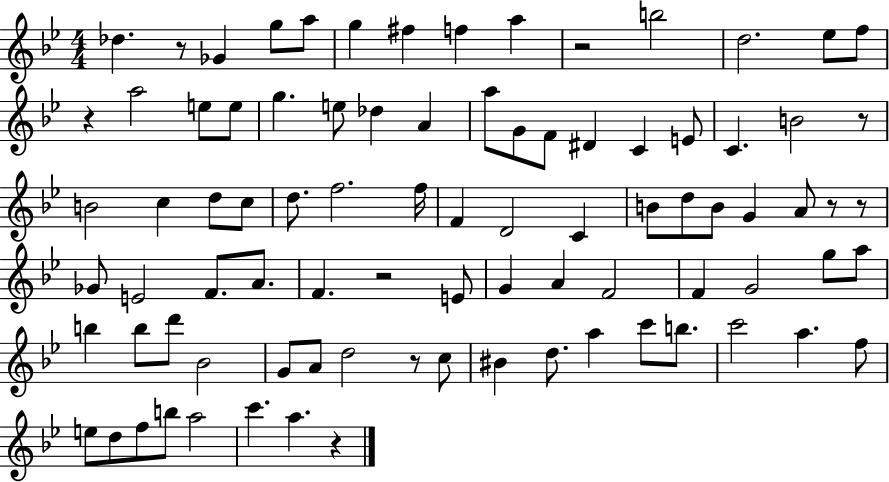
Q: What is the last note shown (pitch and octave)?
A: A5